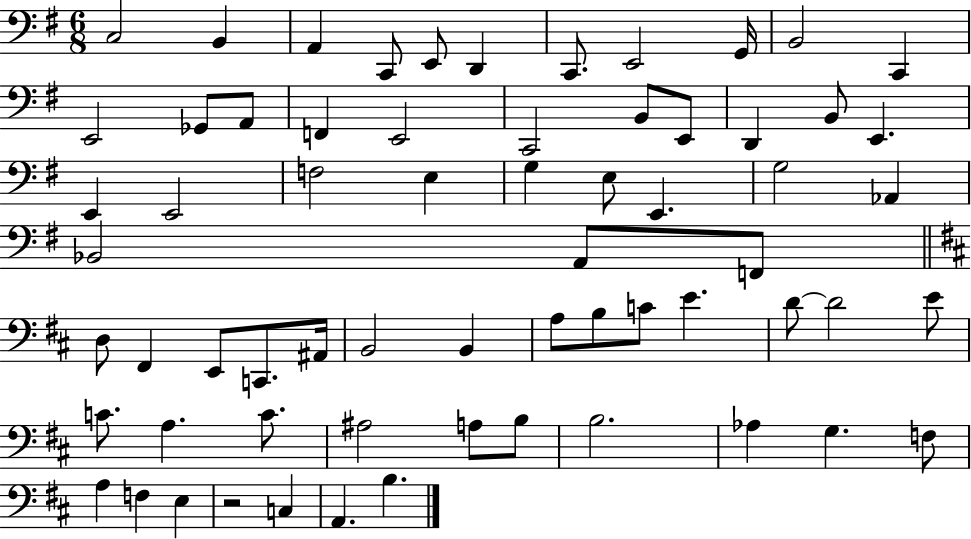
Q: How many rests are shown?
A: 1